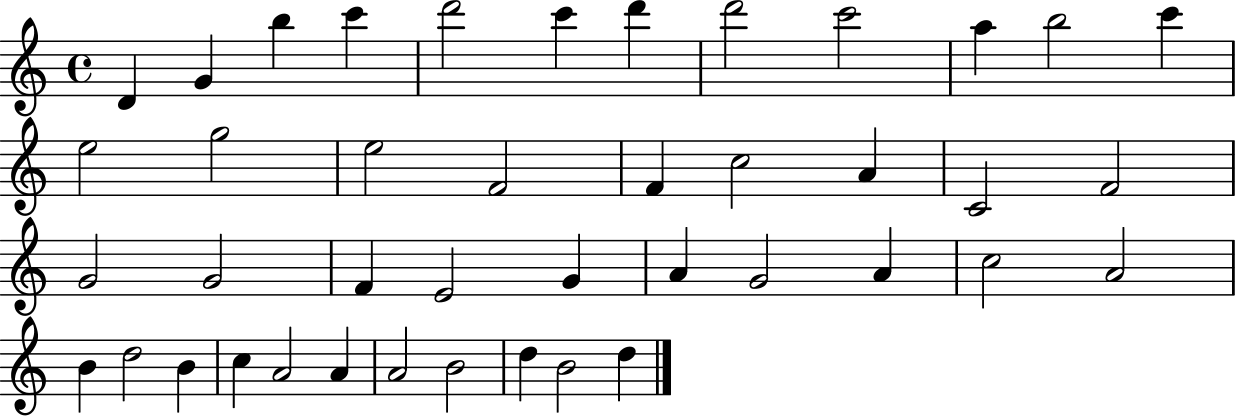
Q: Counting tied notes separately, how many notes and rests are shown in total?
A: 42